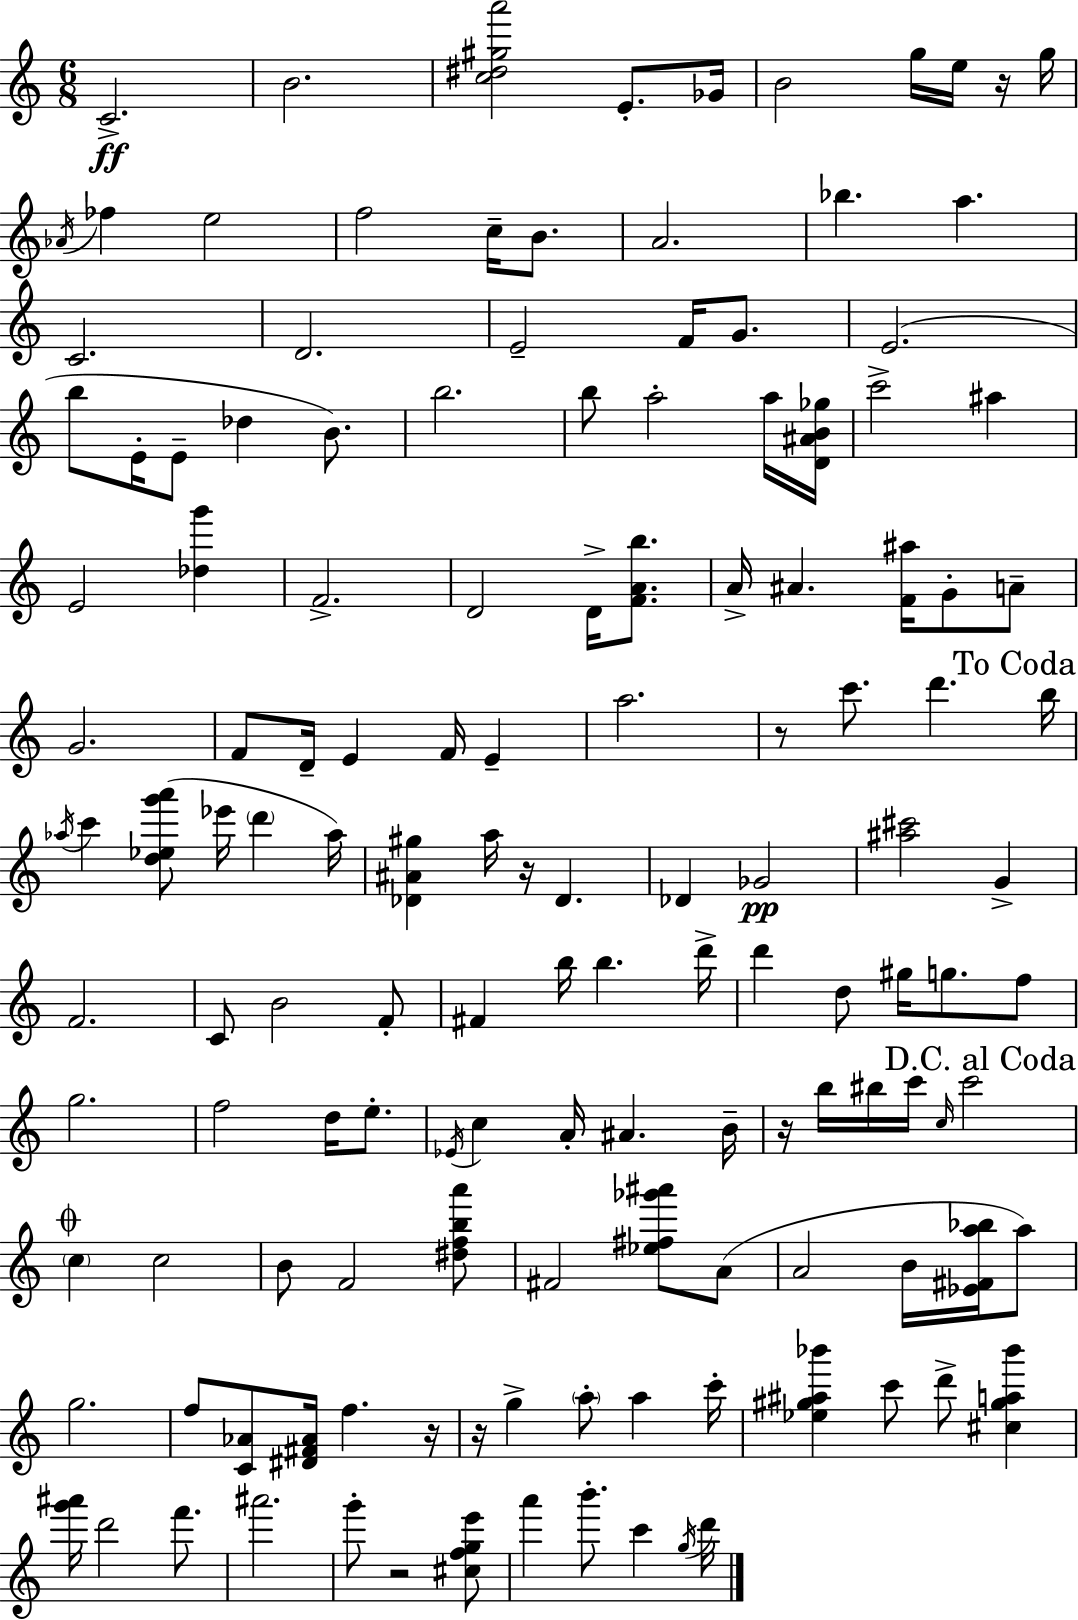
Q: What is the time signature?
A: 6/8